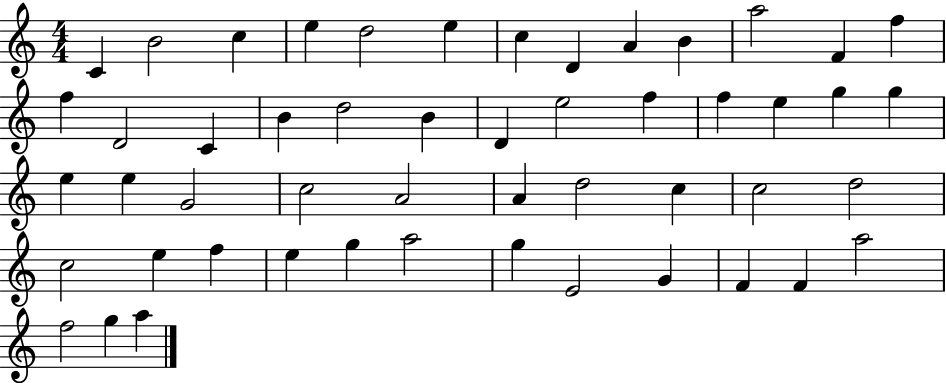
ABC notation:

X:1
T:
M:4/4
L:1/8
K:C
C2 B4 c2 | e2 d4 e2 | c2 D2 A2 B2 | a4 F2 f2 |
f2 D4 C2 | B2 d4 B2 | D2 e4 f2 | f2 e2 g2 g2 |
e2 e2 G4 | c4 A4 | A2 d4 c2 | c4 d4 |
c4 e2 f2 | e2 g2 a4 | g2 E4 G2 | F2 F2 a4 |
f4 g2 a2 |]